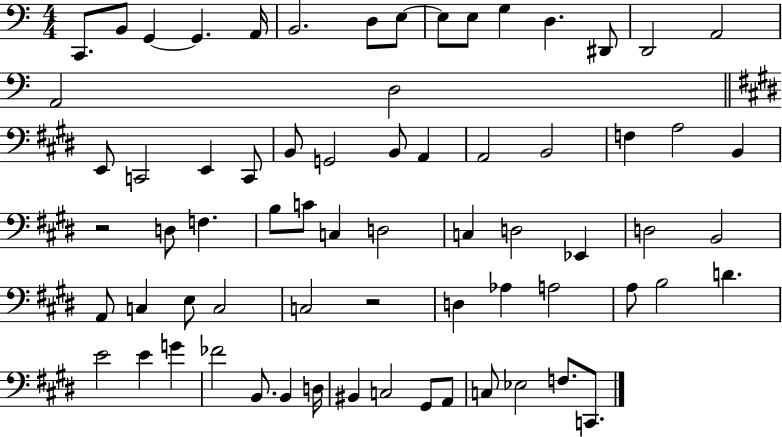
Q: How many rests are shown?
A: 2